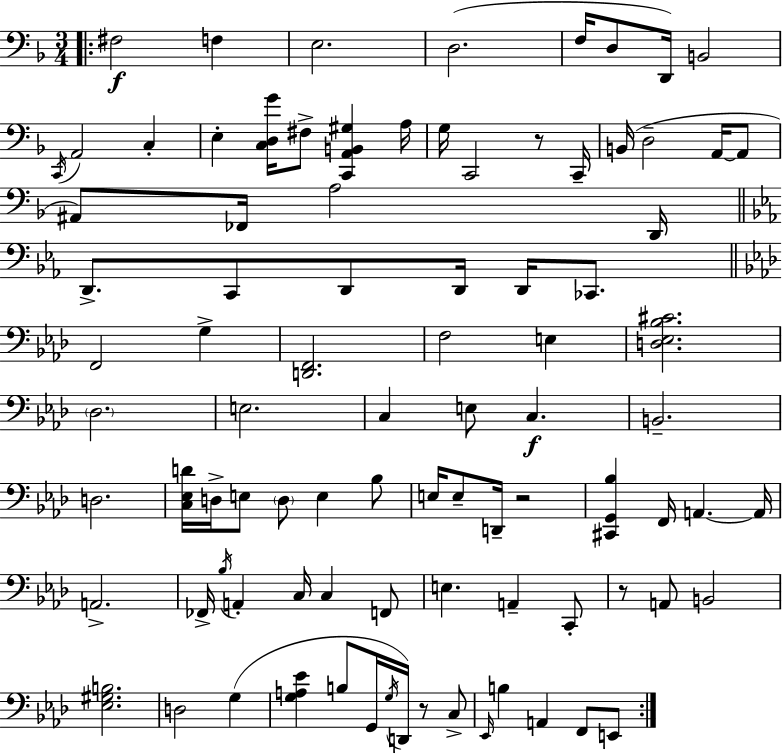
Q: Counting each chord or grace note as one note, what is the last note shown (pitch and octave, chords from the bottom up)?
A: E2